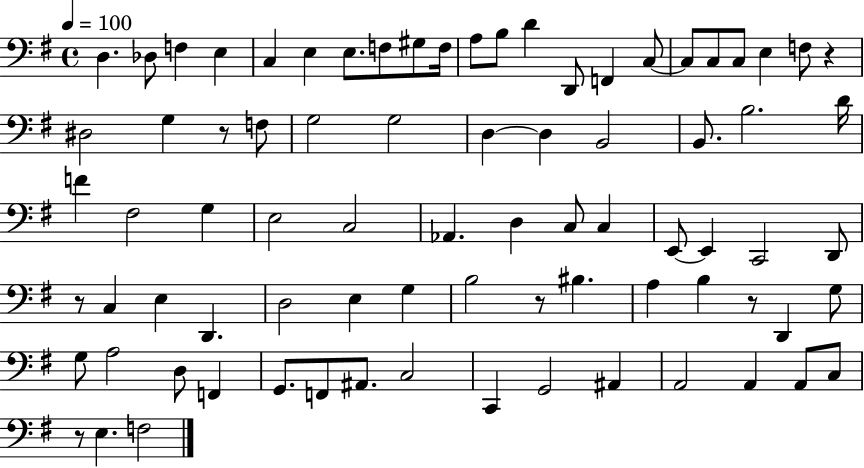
{
  \clef bass
  \time 4/4
  \defaultTimeSignature
  \key g \major
  \tempo 4 = 100
  d4. des8 f4 e4 | c4 e4 e8. f8 gis8 f16 | a8 b8 d'4 d,8 f,4 c8~ | c8 c8 c8 e4 f8 r4 | \break dis2 g4 r8 f8 | g2 g2 | d4~ d4 b,2 | b,8. b2. d'16 | \break f'4 fis2 g4 | e2 c2 | aes,4. d4 c8 c4 | e,8~ e,4 c,2 d,8 | \break r8 c4 e4 d,4. | d2 e4 g4 | b2 r8 bis4. | a4 b4 r8 d,4 g8 | \break g8 a2 d8 f,4 | g,8. f,8 ais,8. c2 | c,4 g,2 ais,4 | a,2 a,4 a,8 c8 | \break r8 e4. f2 | \bar "|."
}